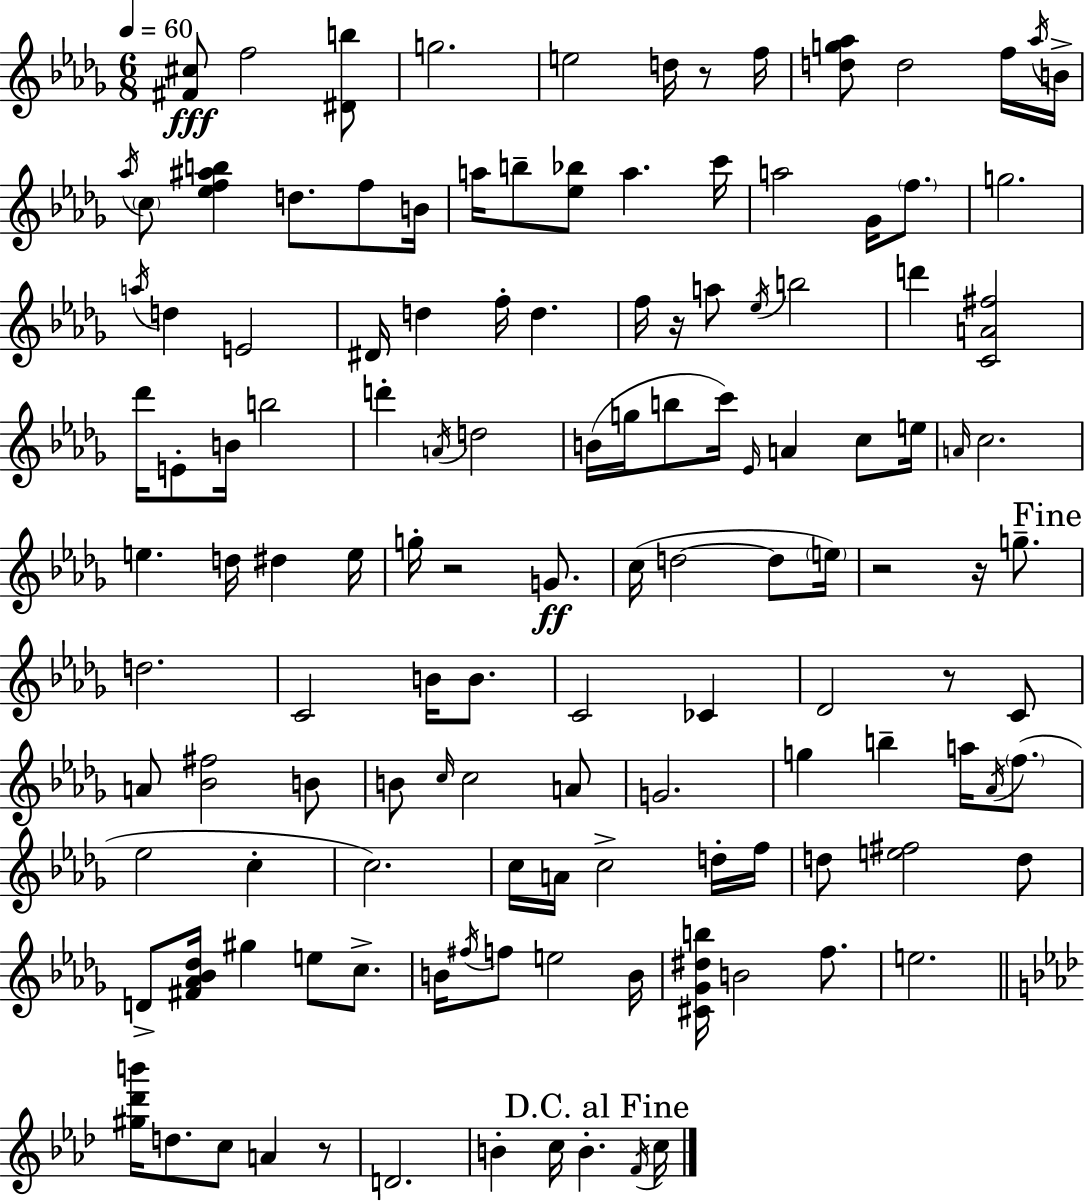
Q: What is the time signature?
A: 6/8